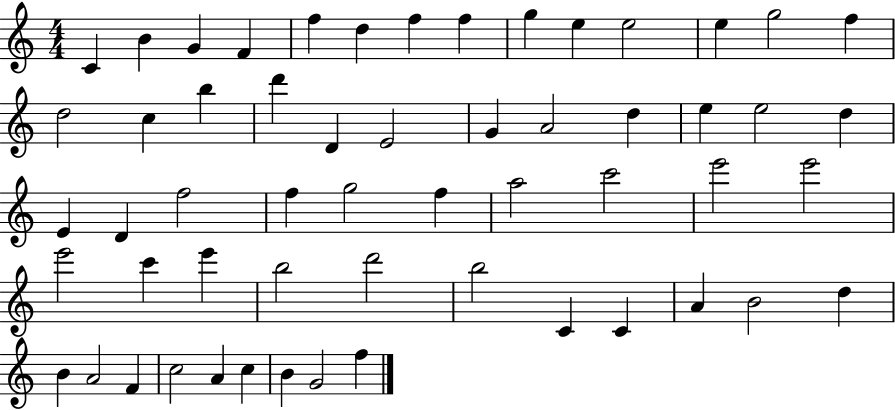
X:1
T:
M:4/4
L:1/8
K:C
C2 B2 G2 F2 | f2 d2 f2 f2 | g2 e2 e4 | e2 g4 f2 |
d4 c2 b2 | d'2 D2 E4 | G2 A4 d2 | e2 e4 d2 |
E2 D2 f4 | f2 g4 f2 | a4 c'4 | e'4 e'4 |
e'4 c'2 e'2 | b4 d'4 | b4 C2 C2 | A2 B4 d2 |
B2 A4 F2 | c4 A2 c2 | B2 G4 f2 |]